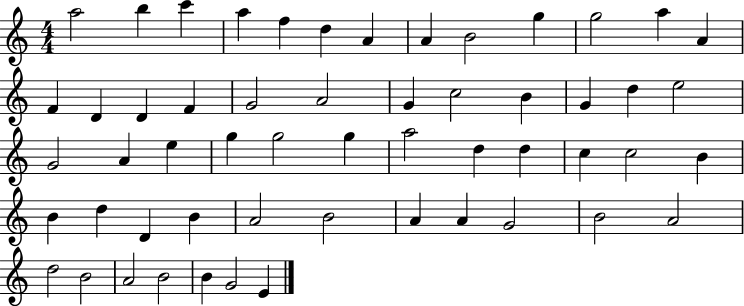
A5/h B5/q C6/q A5/q F5/q D5/q A4/q A4/q B4/h G5/q G5/h A5/q A4/q F4/q D4/q D4/q F4/q G4/h A4/h G4/q C5/h B4/q G4/q D5/q E5/h G4/h A4/q E5/q G5/q G5/h G5/q A5/h D5/q D5/q C5/q C5/h B4/q B4/q D5/q D4/q B4/q A4/h B4/h A4/q A4/q G4/h B4/h A4/h D5/h B4/h A4/h B4/h B4/q G4/h E4/q